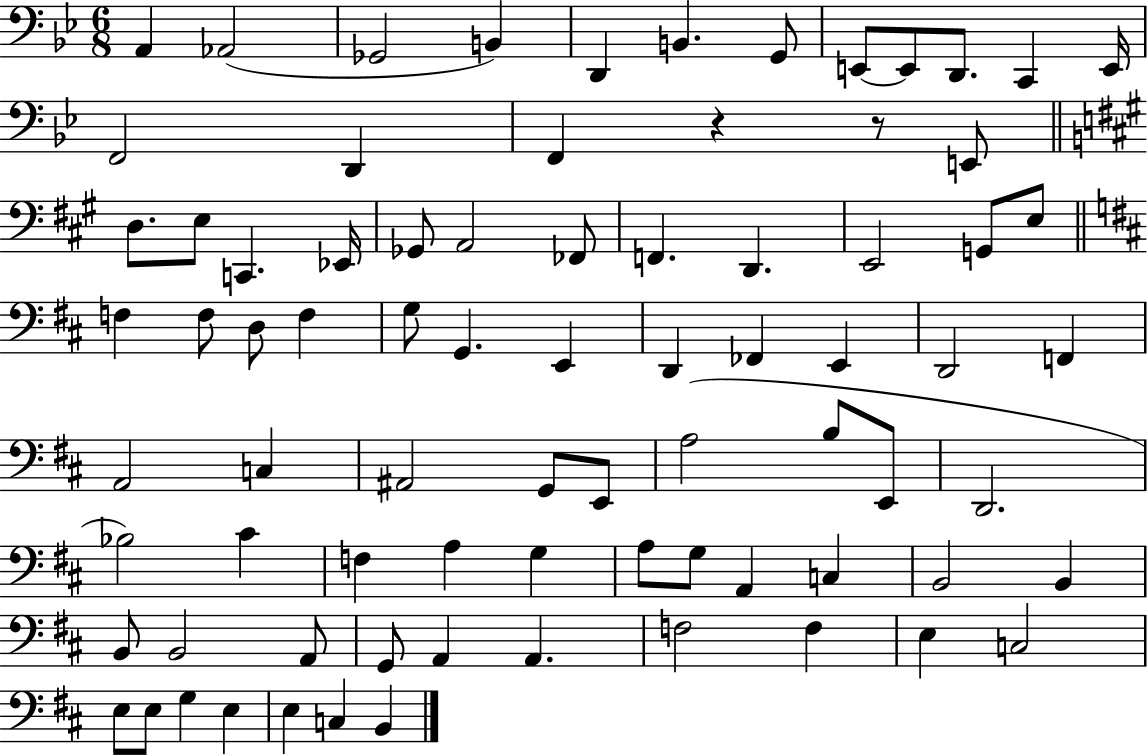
{
  \clef bass
  \numericTimeSignature
  \time 6/8
  \key bes \major
  a,4 aes,2( | ges,2 b,4) | d,4 b,4. g,8 | e,8~ e,8 d,8. c,4 e,16 | \break f,2 d,4 | f,4 r4 r8 e,8 | \bar "||" \break \key a \major d8. e8 c,4. ees,16 | ges,8 a,2 fes,8 | f,4. d,4. | e,2 g,8 e8 | \break \bar "||" \break \key d \major f4 f8 d8 f4 | g8 g,4. e,4 | d,4 fes,4 e,4 | d,2 f,4 | \break a,2 c4 | ais,2 g,8 e,8 | a2( b8 e,8 | d,2. | \break bes2) cis'4 | f4 a4 g4 | a8 g8 a,4 c4 | b,2 b,4 | \break b,8 b,2 a,8 | g,8 a,4 a,4. | f2 f4 | e4 c2 | \break e8 e8 g4 e4 | e4 c4 b,4 | \bar "|."
}